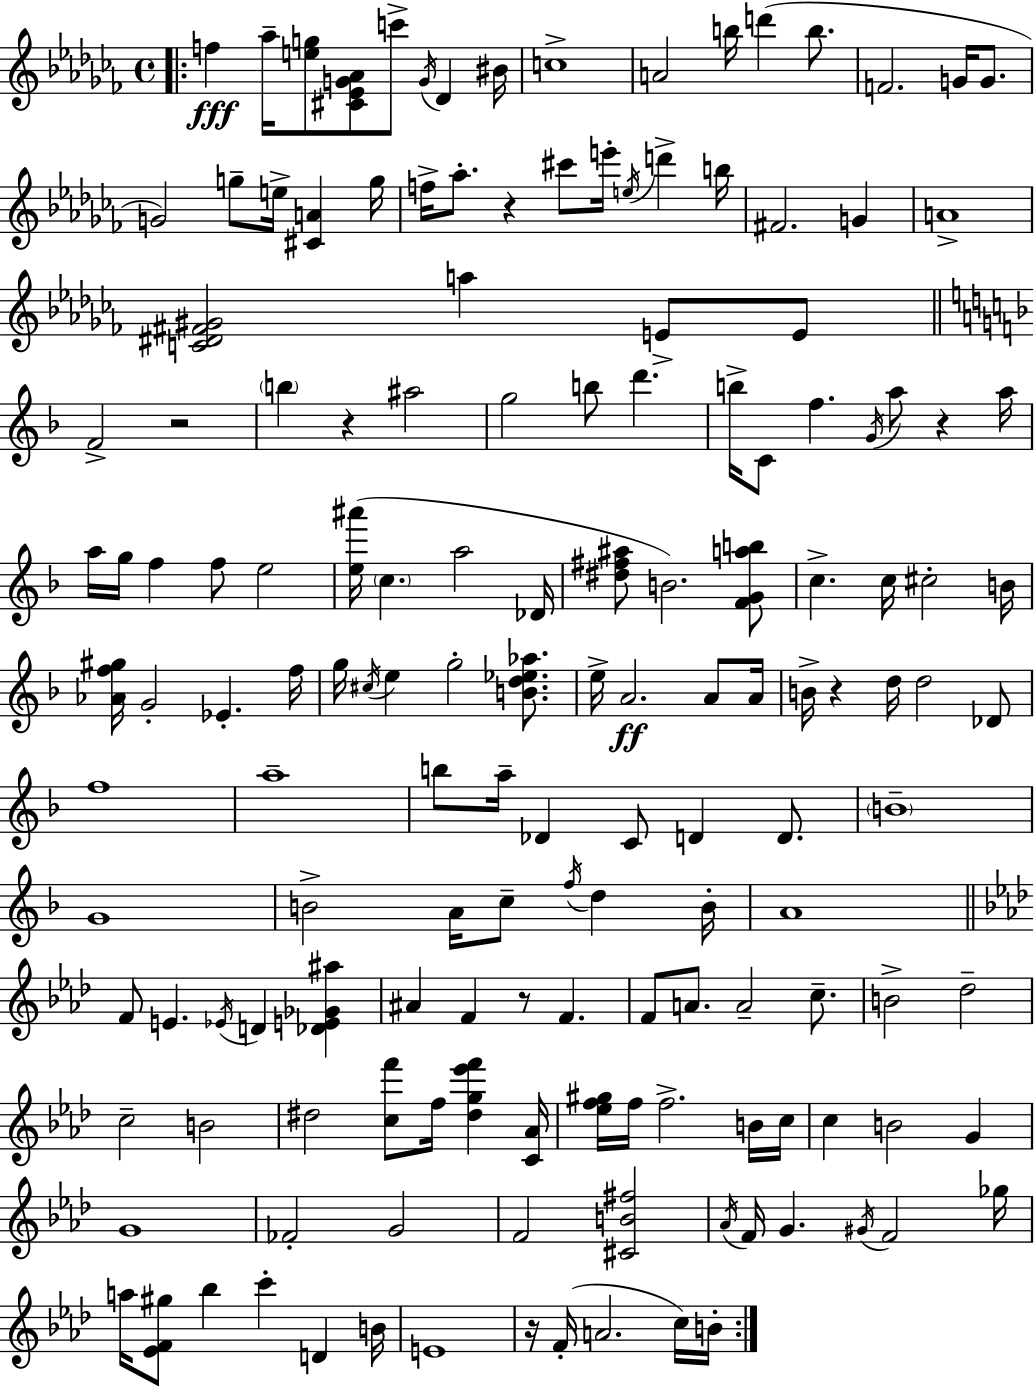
{
  \clef treble
  \time 4/4
  \defaultTimeSignature
  \key aes \minor
  \repeat volta 2 { \bar ".|:" f''4\fff aes''16-- <e'' g''>8 <cis' ees' g' aes'>8 c'''8-> \acciaccatura { g'16 } des'4 bis'16 | c''1-> | a'2 b''16 d'''4( b''8. | f'2. g'16 g'8. | \break g'2) g''8-- e''16-> <cis' a'>4 g''16 | f''16-> aes''8.-. r4 cis'''8 e'''16-. \acciaccatura { e''16 } d'''4-> b''16 | fis'2. g'4 | a'1-> | \break <c' dis' fis' gis'>2 a''4 e'8-> e'8 | \bar "||" \break \key f \major f'2-> r2 | \parenthesize b''4 r4 ais''2 | g''2 b''8 d'''4. | b''16-> c'8 f''4. \acciaccatura { g'16 } a''8 r4 a''16 | \break a''16 g''16 f''4 f''8 e''2 | <e'' ais'''>16( \parenthesize c''4. a''2 des'16 | <dis'' fis'' ais''>8 b'2.) <f' g' a'' b''>8 | c''4.-> c''16 cis''2-. b'16 | \break <aes' f'' gis''>16 g'2-. ees'4.-. f''16 | g''16 \acciaccatura { cis''16 } e''4 g''2-. <b' d'' ees'' aes''>8. | e''16-> a'2.\ff a'8 a'16 | b'16-> r4 d''16 d''2 des'8 | \break f''1 | a''1-- | b''8 a''16-- des'4 c'8 d'4 d'8. | \parenthesize b'1-- | \break g'1 | b'2-> a'16 c''8-- \acciaccatura { f''16 } d''4 b'16-. | a'1 | \bar "||" \break \key f \minor f'8 e'4. \acciaccatura { ees'16 } d'4 <des' e' ges' ais''>4 | ais'4 f'4 r8 f'4. | f'8 a'8. a'2-- c''8.-- | b'2-> des''2-- | \break c''2-- b'2 | dis''2 <c'' f'''>8 f''16 <dis'' g'' ees''' f'''>4 <c' aes'>16 | <ees'' f'' gis''>16 f''16 f''2.-> b'16 c''16 | c''4 b'2 g'4 | \break g'1 | fes'2-. g'2 | f'2 <cis' b' fis''>2 | \acciaccatura { aes'16 } f'16 g'4. \acciaccatura { gis'16 } f'2 ges''16 | \break a''16 <ees' f' gis''>8 bes''4 c'''4-. d'4 b'16 | e'1 | r16 f'16-.( a'2. c''16) b'16-. | }
}